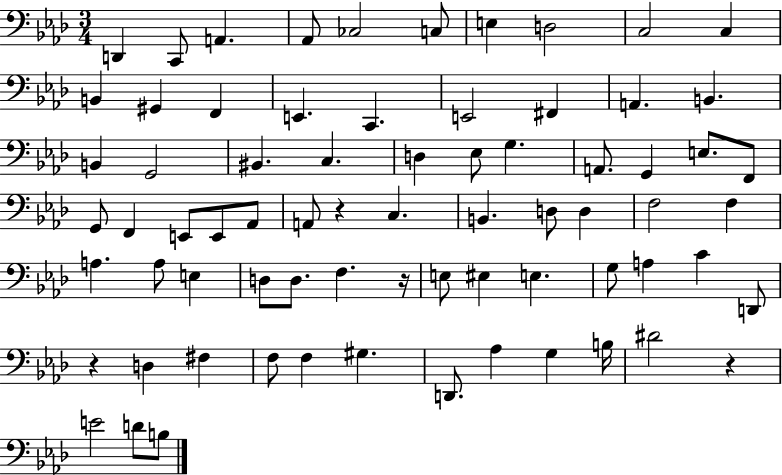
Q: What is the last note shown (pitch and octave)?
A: B3